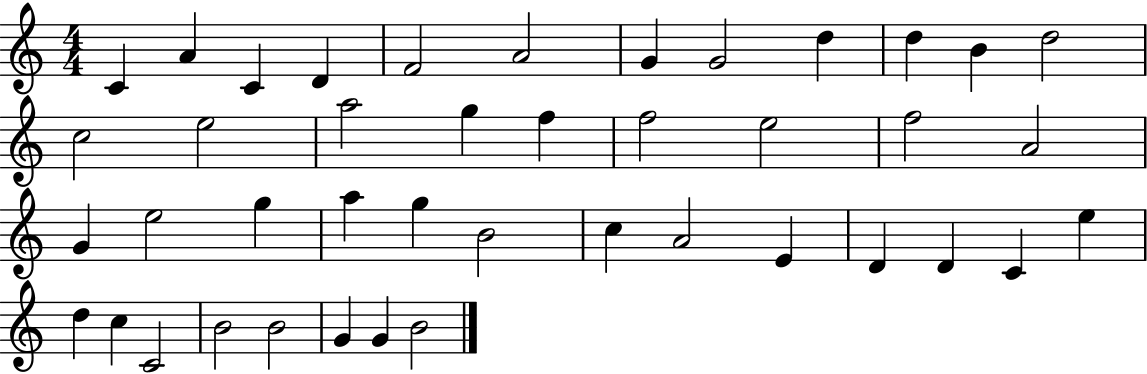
C4/q A4/q C4/q D4/q F4/h A4/h G4/q G4/h D5/q D5/q B4/q D5/h C5/h E5/h A5/h G5/q F5/q F5/h E5/h F5/h A4/h G4/q E5/h G5/q A5/q G5/q B4/h C5/q A4/h E4/q D4/q D4/q C4/q E5/q D5/q C5/q C4/h B4/h B4/h G4/q G4/q B4/h